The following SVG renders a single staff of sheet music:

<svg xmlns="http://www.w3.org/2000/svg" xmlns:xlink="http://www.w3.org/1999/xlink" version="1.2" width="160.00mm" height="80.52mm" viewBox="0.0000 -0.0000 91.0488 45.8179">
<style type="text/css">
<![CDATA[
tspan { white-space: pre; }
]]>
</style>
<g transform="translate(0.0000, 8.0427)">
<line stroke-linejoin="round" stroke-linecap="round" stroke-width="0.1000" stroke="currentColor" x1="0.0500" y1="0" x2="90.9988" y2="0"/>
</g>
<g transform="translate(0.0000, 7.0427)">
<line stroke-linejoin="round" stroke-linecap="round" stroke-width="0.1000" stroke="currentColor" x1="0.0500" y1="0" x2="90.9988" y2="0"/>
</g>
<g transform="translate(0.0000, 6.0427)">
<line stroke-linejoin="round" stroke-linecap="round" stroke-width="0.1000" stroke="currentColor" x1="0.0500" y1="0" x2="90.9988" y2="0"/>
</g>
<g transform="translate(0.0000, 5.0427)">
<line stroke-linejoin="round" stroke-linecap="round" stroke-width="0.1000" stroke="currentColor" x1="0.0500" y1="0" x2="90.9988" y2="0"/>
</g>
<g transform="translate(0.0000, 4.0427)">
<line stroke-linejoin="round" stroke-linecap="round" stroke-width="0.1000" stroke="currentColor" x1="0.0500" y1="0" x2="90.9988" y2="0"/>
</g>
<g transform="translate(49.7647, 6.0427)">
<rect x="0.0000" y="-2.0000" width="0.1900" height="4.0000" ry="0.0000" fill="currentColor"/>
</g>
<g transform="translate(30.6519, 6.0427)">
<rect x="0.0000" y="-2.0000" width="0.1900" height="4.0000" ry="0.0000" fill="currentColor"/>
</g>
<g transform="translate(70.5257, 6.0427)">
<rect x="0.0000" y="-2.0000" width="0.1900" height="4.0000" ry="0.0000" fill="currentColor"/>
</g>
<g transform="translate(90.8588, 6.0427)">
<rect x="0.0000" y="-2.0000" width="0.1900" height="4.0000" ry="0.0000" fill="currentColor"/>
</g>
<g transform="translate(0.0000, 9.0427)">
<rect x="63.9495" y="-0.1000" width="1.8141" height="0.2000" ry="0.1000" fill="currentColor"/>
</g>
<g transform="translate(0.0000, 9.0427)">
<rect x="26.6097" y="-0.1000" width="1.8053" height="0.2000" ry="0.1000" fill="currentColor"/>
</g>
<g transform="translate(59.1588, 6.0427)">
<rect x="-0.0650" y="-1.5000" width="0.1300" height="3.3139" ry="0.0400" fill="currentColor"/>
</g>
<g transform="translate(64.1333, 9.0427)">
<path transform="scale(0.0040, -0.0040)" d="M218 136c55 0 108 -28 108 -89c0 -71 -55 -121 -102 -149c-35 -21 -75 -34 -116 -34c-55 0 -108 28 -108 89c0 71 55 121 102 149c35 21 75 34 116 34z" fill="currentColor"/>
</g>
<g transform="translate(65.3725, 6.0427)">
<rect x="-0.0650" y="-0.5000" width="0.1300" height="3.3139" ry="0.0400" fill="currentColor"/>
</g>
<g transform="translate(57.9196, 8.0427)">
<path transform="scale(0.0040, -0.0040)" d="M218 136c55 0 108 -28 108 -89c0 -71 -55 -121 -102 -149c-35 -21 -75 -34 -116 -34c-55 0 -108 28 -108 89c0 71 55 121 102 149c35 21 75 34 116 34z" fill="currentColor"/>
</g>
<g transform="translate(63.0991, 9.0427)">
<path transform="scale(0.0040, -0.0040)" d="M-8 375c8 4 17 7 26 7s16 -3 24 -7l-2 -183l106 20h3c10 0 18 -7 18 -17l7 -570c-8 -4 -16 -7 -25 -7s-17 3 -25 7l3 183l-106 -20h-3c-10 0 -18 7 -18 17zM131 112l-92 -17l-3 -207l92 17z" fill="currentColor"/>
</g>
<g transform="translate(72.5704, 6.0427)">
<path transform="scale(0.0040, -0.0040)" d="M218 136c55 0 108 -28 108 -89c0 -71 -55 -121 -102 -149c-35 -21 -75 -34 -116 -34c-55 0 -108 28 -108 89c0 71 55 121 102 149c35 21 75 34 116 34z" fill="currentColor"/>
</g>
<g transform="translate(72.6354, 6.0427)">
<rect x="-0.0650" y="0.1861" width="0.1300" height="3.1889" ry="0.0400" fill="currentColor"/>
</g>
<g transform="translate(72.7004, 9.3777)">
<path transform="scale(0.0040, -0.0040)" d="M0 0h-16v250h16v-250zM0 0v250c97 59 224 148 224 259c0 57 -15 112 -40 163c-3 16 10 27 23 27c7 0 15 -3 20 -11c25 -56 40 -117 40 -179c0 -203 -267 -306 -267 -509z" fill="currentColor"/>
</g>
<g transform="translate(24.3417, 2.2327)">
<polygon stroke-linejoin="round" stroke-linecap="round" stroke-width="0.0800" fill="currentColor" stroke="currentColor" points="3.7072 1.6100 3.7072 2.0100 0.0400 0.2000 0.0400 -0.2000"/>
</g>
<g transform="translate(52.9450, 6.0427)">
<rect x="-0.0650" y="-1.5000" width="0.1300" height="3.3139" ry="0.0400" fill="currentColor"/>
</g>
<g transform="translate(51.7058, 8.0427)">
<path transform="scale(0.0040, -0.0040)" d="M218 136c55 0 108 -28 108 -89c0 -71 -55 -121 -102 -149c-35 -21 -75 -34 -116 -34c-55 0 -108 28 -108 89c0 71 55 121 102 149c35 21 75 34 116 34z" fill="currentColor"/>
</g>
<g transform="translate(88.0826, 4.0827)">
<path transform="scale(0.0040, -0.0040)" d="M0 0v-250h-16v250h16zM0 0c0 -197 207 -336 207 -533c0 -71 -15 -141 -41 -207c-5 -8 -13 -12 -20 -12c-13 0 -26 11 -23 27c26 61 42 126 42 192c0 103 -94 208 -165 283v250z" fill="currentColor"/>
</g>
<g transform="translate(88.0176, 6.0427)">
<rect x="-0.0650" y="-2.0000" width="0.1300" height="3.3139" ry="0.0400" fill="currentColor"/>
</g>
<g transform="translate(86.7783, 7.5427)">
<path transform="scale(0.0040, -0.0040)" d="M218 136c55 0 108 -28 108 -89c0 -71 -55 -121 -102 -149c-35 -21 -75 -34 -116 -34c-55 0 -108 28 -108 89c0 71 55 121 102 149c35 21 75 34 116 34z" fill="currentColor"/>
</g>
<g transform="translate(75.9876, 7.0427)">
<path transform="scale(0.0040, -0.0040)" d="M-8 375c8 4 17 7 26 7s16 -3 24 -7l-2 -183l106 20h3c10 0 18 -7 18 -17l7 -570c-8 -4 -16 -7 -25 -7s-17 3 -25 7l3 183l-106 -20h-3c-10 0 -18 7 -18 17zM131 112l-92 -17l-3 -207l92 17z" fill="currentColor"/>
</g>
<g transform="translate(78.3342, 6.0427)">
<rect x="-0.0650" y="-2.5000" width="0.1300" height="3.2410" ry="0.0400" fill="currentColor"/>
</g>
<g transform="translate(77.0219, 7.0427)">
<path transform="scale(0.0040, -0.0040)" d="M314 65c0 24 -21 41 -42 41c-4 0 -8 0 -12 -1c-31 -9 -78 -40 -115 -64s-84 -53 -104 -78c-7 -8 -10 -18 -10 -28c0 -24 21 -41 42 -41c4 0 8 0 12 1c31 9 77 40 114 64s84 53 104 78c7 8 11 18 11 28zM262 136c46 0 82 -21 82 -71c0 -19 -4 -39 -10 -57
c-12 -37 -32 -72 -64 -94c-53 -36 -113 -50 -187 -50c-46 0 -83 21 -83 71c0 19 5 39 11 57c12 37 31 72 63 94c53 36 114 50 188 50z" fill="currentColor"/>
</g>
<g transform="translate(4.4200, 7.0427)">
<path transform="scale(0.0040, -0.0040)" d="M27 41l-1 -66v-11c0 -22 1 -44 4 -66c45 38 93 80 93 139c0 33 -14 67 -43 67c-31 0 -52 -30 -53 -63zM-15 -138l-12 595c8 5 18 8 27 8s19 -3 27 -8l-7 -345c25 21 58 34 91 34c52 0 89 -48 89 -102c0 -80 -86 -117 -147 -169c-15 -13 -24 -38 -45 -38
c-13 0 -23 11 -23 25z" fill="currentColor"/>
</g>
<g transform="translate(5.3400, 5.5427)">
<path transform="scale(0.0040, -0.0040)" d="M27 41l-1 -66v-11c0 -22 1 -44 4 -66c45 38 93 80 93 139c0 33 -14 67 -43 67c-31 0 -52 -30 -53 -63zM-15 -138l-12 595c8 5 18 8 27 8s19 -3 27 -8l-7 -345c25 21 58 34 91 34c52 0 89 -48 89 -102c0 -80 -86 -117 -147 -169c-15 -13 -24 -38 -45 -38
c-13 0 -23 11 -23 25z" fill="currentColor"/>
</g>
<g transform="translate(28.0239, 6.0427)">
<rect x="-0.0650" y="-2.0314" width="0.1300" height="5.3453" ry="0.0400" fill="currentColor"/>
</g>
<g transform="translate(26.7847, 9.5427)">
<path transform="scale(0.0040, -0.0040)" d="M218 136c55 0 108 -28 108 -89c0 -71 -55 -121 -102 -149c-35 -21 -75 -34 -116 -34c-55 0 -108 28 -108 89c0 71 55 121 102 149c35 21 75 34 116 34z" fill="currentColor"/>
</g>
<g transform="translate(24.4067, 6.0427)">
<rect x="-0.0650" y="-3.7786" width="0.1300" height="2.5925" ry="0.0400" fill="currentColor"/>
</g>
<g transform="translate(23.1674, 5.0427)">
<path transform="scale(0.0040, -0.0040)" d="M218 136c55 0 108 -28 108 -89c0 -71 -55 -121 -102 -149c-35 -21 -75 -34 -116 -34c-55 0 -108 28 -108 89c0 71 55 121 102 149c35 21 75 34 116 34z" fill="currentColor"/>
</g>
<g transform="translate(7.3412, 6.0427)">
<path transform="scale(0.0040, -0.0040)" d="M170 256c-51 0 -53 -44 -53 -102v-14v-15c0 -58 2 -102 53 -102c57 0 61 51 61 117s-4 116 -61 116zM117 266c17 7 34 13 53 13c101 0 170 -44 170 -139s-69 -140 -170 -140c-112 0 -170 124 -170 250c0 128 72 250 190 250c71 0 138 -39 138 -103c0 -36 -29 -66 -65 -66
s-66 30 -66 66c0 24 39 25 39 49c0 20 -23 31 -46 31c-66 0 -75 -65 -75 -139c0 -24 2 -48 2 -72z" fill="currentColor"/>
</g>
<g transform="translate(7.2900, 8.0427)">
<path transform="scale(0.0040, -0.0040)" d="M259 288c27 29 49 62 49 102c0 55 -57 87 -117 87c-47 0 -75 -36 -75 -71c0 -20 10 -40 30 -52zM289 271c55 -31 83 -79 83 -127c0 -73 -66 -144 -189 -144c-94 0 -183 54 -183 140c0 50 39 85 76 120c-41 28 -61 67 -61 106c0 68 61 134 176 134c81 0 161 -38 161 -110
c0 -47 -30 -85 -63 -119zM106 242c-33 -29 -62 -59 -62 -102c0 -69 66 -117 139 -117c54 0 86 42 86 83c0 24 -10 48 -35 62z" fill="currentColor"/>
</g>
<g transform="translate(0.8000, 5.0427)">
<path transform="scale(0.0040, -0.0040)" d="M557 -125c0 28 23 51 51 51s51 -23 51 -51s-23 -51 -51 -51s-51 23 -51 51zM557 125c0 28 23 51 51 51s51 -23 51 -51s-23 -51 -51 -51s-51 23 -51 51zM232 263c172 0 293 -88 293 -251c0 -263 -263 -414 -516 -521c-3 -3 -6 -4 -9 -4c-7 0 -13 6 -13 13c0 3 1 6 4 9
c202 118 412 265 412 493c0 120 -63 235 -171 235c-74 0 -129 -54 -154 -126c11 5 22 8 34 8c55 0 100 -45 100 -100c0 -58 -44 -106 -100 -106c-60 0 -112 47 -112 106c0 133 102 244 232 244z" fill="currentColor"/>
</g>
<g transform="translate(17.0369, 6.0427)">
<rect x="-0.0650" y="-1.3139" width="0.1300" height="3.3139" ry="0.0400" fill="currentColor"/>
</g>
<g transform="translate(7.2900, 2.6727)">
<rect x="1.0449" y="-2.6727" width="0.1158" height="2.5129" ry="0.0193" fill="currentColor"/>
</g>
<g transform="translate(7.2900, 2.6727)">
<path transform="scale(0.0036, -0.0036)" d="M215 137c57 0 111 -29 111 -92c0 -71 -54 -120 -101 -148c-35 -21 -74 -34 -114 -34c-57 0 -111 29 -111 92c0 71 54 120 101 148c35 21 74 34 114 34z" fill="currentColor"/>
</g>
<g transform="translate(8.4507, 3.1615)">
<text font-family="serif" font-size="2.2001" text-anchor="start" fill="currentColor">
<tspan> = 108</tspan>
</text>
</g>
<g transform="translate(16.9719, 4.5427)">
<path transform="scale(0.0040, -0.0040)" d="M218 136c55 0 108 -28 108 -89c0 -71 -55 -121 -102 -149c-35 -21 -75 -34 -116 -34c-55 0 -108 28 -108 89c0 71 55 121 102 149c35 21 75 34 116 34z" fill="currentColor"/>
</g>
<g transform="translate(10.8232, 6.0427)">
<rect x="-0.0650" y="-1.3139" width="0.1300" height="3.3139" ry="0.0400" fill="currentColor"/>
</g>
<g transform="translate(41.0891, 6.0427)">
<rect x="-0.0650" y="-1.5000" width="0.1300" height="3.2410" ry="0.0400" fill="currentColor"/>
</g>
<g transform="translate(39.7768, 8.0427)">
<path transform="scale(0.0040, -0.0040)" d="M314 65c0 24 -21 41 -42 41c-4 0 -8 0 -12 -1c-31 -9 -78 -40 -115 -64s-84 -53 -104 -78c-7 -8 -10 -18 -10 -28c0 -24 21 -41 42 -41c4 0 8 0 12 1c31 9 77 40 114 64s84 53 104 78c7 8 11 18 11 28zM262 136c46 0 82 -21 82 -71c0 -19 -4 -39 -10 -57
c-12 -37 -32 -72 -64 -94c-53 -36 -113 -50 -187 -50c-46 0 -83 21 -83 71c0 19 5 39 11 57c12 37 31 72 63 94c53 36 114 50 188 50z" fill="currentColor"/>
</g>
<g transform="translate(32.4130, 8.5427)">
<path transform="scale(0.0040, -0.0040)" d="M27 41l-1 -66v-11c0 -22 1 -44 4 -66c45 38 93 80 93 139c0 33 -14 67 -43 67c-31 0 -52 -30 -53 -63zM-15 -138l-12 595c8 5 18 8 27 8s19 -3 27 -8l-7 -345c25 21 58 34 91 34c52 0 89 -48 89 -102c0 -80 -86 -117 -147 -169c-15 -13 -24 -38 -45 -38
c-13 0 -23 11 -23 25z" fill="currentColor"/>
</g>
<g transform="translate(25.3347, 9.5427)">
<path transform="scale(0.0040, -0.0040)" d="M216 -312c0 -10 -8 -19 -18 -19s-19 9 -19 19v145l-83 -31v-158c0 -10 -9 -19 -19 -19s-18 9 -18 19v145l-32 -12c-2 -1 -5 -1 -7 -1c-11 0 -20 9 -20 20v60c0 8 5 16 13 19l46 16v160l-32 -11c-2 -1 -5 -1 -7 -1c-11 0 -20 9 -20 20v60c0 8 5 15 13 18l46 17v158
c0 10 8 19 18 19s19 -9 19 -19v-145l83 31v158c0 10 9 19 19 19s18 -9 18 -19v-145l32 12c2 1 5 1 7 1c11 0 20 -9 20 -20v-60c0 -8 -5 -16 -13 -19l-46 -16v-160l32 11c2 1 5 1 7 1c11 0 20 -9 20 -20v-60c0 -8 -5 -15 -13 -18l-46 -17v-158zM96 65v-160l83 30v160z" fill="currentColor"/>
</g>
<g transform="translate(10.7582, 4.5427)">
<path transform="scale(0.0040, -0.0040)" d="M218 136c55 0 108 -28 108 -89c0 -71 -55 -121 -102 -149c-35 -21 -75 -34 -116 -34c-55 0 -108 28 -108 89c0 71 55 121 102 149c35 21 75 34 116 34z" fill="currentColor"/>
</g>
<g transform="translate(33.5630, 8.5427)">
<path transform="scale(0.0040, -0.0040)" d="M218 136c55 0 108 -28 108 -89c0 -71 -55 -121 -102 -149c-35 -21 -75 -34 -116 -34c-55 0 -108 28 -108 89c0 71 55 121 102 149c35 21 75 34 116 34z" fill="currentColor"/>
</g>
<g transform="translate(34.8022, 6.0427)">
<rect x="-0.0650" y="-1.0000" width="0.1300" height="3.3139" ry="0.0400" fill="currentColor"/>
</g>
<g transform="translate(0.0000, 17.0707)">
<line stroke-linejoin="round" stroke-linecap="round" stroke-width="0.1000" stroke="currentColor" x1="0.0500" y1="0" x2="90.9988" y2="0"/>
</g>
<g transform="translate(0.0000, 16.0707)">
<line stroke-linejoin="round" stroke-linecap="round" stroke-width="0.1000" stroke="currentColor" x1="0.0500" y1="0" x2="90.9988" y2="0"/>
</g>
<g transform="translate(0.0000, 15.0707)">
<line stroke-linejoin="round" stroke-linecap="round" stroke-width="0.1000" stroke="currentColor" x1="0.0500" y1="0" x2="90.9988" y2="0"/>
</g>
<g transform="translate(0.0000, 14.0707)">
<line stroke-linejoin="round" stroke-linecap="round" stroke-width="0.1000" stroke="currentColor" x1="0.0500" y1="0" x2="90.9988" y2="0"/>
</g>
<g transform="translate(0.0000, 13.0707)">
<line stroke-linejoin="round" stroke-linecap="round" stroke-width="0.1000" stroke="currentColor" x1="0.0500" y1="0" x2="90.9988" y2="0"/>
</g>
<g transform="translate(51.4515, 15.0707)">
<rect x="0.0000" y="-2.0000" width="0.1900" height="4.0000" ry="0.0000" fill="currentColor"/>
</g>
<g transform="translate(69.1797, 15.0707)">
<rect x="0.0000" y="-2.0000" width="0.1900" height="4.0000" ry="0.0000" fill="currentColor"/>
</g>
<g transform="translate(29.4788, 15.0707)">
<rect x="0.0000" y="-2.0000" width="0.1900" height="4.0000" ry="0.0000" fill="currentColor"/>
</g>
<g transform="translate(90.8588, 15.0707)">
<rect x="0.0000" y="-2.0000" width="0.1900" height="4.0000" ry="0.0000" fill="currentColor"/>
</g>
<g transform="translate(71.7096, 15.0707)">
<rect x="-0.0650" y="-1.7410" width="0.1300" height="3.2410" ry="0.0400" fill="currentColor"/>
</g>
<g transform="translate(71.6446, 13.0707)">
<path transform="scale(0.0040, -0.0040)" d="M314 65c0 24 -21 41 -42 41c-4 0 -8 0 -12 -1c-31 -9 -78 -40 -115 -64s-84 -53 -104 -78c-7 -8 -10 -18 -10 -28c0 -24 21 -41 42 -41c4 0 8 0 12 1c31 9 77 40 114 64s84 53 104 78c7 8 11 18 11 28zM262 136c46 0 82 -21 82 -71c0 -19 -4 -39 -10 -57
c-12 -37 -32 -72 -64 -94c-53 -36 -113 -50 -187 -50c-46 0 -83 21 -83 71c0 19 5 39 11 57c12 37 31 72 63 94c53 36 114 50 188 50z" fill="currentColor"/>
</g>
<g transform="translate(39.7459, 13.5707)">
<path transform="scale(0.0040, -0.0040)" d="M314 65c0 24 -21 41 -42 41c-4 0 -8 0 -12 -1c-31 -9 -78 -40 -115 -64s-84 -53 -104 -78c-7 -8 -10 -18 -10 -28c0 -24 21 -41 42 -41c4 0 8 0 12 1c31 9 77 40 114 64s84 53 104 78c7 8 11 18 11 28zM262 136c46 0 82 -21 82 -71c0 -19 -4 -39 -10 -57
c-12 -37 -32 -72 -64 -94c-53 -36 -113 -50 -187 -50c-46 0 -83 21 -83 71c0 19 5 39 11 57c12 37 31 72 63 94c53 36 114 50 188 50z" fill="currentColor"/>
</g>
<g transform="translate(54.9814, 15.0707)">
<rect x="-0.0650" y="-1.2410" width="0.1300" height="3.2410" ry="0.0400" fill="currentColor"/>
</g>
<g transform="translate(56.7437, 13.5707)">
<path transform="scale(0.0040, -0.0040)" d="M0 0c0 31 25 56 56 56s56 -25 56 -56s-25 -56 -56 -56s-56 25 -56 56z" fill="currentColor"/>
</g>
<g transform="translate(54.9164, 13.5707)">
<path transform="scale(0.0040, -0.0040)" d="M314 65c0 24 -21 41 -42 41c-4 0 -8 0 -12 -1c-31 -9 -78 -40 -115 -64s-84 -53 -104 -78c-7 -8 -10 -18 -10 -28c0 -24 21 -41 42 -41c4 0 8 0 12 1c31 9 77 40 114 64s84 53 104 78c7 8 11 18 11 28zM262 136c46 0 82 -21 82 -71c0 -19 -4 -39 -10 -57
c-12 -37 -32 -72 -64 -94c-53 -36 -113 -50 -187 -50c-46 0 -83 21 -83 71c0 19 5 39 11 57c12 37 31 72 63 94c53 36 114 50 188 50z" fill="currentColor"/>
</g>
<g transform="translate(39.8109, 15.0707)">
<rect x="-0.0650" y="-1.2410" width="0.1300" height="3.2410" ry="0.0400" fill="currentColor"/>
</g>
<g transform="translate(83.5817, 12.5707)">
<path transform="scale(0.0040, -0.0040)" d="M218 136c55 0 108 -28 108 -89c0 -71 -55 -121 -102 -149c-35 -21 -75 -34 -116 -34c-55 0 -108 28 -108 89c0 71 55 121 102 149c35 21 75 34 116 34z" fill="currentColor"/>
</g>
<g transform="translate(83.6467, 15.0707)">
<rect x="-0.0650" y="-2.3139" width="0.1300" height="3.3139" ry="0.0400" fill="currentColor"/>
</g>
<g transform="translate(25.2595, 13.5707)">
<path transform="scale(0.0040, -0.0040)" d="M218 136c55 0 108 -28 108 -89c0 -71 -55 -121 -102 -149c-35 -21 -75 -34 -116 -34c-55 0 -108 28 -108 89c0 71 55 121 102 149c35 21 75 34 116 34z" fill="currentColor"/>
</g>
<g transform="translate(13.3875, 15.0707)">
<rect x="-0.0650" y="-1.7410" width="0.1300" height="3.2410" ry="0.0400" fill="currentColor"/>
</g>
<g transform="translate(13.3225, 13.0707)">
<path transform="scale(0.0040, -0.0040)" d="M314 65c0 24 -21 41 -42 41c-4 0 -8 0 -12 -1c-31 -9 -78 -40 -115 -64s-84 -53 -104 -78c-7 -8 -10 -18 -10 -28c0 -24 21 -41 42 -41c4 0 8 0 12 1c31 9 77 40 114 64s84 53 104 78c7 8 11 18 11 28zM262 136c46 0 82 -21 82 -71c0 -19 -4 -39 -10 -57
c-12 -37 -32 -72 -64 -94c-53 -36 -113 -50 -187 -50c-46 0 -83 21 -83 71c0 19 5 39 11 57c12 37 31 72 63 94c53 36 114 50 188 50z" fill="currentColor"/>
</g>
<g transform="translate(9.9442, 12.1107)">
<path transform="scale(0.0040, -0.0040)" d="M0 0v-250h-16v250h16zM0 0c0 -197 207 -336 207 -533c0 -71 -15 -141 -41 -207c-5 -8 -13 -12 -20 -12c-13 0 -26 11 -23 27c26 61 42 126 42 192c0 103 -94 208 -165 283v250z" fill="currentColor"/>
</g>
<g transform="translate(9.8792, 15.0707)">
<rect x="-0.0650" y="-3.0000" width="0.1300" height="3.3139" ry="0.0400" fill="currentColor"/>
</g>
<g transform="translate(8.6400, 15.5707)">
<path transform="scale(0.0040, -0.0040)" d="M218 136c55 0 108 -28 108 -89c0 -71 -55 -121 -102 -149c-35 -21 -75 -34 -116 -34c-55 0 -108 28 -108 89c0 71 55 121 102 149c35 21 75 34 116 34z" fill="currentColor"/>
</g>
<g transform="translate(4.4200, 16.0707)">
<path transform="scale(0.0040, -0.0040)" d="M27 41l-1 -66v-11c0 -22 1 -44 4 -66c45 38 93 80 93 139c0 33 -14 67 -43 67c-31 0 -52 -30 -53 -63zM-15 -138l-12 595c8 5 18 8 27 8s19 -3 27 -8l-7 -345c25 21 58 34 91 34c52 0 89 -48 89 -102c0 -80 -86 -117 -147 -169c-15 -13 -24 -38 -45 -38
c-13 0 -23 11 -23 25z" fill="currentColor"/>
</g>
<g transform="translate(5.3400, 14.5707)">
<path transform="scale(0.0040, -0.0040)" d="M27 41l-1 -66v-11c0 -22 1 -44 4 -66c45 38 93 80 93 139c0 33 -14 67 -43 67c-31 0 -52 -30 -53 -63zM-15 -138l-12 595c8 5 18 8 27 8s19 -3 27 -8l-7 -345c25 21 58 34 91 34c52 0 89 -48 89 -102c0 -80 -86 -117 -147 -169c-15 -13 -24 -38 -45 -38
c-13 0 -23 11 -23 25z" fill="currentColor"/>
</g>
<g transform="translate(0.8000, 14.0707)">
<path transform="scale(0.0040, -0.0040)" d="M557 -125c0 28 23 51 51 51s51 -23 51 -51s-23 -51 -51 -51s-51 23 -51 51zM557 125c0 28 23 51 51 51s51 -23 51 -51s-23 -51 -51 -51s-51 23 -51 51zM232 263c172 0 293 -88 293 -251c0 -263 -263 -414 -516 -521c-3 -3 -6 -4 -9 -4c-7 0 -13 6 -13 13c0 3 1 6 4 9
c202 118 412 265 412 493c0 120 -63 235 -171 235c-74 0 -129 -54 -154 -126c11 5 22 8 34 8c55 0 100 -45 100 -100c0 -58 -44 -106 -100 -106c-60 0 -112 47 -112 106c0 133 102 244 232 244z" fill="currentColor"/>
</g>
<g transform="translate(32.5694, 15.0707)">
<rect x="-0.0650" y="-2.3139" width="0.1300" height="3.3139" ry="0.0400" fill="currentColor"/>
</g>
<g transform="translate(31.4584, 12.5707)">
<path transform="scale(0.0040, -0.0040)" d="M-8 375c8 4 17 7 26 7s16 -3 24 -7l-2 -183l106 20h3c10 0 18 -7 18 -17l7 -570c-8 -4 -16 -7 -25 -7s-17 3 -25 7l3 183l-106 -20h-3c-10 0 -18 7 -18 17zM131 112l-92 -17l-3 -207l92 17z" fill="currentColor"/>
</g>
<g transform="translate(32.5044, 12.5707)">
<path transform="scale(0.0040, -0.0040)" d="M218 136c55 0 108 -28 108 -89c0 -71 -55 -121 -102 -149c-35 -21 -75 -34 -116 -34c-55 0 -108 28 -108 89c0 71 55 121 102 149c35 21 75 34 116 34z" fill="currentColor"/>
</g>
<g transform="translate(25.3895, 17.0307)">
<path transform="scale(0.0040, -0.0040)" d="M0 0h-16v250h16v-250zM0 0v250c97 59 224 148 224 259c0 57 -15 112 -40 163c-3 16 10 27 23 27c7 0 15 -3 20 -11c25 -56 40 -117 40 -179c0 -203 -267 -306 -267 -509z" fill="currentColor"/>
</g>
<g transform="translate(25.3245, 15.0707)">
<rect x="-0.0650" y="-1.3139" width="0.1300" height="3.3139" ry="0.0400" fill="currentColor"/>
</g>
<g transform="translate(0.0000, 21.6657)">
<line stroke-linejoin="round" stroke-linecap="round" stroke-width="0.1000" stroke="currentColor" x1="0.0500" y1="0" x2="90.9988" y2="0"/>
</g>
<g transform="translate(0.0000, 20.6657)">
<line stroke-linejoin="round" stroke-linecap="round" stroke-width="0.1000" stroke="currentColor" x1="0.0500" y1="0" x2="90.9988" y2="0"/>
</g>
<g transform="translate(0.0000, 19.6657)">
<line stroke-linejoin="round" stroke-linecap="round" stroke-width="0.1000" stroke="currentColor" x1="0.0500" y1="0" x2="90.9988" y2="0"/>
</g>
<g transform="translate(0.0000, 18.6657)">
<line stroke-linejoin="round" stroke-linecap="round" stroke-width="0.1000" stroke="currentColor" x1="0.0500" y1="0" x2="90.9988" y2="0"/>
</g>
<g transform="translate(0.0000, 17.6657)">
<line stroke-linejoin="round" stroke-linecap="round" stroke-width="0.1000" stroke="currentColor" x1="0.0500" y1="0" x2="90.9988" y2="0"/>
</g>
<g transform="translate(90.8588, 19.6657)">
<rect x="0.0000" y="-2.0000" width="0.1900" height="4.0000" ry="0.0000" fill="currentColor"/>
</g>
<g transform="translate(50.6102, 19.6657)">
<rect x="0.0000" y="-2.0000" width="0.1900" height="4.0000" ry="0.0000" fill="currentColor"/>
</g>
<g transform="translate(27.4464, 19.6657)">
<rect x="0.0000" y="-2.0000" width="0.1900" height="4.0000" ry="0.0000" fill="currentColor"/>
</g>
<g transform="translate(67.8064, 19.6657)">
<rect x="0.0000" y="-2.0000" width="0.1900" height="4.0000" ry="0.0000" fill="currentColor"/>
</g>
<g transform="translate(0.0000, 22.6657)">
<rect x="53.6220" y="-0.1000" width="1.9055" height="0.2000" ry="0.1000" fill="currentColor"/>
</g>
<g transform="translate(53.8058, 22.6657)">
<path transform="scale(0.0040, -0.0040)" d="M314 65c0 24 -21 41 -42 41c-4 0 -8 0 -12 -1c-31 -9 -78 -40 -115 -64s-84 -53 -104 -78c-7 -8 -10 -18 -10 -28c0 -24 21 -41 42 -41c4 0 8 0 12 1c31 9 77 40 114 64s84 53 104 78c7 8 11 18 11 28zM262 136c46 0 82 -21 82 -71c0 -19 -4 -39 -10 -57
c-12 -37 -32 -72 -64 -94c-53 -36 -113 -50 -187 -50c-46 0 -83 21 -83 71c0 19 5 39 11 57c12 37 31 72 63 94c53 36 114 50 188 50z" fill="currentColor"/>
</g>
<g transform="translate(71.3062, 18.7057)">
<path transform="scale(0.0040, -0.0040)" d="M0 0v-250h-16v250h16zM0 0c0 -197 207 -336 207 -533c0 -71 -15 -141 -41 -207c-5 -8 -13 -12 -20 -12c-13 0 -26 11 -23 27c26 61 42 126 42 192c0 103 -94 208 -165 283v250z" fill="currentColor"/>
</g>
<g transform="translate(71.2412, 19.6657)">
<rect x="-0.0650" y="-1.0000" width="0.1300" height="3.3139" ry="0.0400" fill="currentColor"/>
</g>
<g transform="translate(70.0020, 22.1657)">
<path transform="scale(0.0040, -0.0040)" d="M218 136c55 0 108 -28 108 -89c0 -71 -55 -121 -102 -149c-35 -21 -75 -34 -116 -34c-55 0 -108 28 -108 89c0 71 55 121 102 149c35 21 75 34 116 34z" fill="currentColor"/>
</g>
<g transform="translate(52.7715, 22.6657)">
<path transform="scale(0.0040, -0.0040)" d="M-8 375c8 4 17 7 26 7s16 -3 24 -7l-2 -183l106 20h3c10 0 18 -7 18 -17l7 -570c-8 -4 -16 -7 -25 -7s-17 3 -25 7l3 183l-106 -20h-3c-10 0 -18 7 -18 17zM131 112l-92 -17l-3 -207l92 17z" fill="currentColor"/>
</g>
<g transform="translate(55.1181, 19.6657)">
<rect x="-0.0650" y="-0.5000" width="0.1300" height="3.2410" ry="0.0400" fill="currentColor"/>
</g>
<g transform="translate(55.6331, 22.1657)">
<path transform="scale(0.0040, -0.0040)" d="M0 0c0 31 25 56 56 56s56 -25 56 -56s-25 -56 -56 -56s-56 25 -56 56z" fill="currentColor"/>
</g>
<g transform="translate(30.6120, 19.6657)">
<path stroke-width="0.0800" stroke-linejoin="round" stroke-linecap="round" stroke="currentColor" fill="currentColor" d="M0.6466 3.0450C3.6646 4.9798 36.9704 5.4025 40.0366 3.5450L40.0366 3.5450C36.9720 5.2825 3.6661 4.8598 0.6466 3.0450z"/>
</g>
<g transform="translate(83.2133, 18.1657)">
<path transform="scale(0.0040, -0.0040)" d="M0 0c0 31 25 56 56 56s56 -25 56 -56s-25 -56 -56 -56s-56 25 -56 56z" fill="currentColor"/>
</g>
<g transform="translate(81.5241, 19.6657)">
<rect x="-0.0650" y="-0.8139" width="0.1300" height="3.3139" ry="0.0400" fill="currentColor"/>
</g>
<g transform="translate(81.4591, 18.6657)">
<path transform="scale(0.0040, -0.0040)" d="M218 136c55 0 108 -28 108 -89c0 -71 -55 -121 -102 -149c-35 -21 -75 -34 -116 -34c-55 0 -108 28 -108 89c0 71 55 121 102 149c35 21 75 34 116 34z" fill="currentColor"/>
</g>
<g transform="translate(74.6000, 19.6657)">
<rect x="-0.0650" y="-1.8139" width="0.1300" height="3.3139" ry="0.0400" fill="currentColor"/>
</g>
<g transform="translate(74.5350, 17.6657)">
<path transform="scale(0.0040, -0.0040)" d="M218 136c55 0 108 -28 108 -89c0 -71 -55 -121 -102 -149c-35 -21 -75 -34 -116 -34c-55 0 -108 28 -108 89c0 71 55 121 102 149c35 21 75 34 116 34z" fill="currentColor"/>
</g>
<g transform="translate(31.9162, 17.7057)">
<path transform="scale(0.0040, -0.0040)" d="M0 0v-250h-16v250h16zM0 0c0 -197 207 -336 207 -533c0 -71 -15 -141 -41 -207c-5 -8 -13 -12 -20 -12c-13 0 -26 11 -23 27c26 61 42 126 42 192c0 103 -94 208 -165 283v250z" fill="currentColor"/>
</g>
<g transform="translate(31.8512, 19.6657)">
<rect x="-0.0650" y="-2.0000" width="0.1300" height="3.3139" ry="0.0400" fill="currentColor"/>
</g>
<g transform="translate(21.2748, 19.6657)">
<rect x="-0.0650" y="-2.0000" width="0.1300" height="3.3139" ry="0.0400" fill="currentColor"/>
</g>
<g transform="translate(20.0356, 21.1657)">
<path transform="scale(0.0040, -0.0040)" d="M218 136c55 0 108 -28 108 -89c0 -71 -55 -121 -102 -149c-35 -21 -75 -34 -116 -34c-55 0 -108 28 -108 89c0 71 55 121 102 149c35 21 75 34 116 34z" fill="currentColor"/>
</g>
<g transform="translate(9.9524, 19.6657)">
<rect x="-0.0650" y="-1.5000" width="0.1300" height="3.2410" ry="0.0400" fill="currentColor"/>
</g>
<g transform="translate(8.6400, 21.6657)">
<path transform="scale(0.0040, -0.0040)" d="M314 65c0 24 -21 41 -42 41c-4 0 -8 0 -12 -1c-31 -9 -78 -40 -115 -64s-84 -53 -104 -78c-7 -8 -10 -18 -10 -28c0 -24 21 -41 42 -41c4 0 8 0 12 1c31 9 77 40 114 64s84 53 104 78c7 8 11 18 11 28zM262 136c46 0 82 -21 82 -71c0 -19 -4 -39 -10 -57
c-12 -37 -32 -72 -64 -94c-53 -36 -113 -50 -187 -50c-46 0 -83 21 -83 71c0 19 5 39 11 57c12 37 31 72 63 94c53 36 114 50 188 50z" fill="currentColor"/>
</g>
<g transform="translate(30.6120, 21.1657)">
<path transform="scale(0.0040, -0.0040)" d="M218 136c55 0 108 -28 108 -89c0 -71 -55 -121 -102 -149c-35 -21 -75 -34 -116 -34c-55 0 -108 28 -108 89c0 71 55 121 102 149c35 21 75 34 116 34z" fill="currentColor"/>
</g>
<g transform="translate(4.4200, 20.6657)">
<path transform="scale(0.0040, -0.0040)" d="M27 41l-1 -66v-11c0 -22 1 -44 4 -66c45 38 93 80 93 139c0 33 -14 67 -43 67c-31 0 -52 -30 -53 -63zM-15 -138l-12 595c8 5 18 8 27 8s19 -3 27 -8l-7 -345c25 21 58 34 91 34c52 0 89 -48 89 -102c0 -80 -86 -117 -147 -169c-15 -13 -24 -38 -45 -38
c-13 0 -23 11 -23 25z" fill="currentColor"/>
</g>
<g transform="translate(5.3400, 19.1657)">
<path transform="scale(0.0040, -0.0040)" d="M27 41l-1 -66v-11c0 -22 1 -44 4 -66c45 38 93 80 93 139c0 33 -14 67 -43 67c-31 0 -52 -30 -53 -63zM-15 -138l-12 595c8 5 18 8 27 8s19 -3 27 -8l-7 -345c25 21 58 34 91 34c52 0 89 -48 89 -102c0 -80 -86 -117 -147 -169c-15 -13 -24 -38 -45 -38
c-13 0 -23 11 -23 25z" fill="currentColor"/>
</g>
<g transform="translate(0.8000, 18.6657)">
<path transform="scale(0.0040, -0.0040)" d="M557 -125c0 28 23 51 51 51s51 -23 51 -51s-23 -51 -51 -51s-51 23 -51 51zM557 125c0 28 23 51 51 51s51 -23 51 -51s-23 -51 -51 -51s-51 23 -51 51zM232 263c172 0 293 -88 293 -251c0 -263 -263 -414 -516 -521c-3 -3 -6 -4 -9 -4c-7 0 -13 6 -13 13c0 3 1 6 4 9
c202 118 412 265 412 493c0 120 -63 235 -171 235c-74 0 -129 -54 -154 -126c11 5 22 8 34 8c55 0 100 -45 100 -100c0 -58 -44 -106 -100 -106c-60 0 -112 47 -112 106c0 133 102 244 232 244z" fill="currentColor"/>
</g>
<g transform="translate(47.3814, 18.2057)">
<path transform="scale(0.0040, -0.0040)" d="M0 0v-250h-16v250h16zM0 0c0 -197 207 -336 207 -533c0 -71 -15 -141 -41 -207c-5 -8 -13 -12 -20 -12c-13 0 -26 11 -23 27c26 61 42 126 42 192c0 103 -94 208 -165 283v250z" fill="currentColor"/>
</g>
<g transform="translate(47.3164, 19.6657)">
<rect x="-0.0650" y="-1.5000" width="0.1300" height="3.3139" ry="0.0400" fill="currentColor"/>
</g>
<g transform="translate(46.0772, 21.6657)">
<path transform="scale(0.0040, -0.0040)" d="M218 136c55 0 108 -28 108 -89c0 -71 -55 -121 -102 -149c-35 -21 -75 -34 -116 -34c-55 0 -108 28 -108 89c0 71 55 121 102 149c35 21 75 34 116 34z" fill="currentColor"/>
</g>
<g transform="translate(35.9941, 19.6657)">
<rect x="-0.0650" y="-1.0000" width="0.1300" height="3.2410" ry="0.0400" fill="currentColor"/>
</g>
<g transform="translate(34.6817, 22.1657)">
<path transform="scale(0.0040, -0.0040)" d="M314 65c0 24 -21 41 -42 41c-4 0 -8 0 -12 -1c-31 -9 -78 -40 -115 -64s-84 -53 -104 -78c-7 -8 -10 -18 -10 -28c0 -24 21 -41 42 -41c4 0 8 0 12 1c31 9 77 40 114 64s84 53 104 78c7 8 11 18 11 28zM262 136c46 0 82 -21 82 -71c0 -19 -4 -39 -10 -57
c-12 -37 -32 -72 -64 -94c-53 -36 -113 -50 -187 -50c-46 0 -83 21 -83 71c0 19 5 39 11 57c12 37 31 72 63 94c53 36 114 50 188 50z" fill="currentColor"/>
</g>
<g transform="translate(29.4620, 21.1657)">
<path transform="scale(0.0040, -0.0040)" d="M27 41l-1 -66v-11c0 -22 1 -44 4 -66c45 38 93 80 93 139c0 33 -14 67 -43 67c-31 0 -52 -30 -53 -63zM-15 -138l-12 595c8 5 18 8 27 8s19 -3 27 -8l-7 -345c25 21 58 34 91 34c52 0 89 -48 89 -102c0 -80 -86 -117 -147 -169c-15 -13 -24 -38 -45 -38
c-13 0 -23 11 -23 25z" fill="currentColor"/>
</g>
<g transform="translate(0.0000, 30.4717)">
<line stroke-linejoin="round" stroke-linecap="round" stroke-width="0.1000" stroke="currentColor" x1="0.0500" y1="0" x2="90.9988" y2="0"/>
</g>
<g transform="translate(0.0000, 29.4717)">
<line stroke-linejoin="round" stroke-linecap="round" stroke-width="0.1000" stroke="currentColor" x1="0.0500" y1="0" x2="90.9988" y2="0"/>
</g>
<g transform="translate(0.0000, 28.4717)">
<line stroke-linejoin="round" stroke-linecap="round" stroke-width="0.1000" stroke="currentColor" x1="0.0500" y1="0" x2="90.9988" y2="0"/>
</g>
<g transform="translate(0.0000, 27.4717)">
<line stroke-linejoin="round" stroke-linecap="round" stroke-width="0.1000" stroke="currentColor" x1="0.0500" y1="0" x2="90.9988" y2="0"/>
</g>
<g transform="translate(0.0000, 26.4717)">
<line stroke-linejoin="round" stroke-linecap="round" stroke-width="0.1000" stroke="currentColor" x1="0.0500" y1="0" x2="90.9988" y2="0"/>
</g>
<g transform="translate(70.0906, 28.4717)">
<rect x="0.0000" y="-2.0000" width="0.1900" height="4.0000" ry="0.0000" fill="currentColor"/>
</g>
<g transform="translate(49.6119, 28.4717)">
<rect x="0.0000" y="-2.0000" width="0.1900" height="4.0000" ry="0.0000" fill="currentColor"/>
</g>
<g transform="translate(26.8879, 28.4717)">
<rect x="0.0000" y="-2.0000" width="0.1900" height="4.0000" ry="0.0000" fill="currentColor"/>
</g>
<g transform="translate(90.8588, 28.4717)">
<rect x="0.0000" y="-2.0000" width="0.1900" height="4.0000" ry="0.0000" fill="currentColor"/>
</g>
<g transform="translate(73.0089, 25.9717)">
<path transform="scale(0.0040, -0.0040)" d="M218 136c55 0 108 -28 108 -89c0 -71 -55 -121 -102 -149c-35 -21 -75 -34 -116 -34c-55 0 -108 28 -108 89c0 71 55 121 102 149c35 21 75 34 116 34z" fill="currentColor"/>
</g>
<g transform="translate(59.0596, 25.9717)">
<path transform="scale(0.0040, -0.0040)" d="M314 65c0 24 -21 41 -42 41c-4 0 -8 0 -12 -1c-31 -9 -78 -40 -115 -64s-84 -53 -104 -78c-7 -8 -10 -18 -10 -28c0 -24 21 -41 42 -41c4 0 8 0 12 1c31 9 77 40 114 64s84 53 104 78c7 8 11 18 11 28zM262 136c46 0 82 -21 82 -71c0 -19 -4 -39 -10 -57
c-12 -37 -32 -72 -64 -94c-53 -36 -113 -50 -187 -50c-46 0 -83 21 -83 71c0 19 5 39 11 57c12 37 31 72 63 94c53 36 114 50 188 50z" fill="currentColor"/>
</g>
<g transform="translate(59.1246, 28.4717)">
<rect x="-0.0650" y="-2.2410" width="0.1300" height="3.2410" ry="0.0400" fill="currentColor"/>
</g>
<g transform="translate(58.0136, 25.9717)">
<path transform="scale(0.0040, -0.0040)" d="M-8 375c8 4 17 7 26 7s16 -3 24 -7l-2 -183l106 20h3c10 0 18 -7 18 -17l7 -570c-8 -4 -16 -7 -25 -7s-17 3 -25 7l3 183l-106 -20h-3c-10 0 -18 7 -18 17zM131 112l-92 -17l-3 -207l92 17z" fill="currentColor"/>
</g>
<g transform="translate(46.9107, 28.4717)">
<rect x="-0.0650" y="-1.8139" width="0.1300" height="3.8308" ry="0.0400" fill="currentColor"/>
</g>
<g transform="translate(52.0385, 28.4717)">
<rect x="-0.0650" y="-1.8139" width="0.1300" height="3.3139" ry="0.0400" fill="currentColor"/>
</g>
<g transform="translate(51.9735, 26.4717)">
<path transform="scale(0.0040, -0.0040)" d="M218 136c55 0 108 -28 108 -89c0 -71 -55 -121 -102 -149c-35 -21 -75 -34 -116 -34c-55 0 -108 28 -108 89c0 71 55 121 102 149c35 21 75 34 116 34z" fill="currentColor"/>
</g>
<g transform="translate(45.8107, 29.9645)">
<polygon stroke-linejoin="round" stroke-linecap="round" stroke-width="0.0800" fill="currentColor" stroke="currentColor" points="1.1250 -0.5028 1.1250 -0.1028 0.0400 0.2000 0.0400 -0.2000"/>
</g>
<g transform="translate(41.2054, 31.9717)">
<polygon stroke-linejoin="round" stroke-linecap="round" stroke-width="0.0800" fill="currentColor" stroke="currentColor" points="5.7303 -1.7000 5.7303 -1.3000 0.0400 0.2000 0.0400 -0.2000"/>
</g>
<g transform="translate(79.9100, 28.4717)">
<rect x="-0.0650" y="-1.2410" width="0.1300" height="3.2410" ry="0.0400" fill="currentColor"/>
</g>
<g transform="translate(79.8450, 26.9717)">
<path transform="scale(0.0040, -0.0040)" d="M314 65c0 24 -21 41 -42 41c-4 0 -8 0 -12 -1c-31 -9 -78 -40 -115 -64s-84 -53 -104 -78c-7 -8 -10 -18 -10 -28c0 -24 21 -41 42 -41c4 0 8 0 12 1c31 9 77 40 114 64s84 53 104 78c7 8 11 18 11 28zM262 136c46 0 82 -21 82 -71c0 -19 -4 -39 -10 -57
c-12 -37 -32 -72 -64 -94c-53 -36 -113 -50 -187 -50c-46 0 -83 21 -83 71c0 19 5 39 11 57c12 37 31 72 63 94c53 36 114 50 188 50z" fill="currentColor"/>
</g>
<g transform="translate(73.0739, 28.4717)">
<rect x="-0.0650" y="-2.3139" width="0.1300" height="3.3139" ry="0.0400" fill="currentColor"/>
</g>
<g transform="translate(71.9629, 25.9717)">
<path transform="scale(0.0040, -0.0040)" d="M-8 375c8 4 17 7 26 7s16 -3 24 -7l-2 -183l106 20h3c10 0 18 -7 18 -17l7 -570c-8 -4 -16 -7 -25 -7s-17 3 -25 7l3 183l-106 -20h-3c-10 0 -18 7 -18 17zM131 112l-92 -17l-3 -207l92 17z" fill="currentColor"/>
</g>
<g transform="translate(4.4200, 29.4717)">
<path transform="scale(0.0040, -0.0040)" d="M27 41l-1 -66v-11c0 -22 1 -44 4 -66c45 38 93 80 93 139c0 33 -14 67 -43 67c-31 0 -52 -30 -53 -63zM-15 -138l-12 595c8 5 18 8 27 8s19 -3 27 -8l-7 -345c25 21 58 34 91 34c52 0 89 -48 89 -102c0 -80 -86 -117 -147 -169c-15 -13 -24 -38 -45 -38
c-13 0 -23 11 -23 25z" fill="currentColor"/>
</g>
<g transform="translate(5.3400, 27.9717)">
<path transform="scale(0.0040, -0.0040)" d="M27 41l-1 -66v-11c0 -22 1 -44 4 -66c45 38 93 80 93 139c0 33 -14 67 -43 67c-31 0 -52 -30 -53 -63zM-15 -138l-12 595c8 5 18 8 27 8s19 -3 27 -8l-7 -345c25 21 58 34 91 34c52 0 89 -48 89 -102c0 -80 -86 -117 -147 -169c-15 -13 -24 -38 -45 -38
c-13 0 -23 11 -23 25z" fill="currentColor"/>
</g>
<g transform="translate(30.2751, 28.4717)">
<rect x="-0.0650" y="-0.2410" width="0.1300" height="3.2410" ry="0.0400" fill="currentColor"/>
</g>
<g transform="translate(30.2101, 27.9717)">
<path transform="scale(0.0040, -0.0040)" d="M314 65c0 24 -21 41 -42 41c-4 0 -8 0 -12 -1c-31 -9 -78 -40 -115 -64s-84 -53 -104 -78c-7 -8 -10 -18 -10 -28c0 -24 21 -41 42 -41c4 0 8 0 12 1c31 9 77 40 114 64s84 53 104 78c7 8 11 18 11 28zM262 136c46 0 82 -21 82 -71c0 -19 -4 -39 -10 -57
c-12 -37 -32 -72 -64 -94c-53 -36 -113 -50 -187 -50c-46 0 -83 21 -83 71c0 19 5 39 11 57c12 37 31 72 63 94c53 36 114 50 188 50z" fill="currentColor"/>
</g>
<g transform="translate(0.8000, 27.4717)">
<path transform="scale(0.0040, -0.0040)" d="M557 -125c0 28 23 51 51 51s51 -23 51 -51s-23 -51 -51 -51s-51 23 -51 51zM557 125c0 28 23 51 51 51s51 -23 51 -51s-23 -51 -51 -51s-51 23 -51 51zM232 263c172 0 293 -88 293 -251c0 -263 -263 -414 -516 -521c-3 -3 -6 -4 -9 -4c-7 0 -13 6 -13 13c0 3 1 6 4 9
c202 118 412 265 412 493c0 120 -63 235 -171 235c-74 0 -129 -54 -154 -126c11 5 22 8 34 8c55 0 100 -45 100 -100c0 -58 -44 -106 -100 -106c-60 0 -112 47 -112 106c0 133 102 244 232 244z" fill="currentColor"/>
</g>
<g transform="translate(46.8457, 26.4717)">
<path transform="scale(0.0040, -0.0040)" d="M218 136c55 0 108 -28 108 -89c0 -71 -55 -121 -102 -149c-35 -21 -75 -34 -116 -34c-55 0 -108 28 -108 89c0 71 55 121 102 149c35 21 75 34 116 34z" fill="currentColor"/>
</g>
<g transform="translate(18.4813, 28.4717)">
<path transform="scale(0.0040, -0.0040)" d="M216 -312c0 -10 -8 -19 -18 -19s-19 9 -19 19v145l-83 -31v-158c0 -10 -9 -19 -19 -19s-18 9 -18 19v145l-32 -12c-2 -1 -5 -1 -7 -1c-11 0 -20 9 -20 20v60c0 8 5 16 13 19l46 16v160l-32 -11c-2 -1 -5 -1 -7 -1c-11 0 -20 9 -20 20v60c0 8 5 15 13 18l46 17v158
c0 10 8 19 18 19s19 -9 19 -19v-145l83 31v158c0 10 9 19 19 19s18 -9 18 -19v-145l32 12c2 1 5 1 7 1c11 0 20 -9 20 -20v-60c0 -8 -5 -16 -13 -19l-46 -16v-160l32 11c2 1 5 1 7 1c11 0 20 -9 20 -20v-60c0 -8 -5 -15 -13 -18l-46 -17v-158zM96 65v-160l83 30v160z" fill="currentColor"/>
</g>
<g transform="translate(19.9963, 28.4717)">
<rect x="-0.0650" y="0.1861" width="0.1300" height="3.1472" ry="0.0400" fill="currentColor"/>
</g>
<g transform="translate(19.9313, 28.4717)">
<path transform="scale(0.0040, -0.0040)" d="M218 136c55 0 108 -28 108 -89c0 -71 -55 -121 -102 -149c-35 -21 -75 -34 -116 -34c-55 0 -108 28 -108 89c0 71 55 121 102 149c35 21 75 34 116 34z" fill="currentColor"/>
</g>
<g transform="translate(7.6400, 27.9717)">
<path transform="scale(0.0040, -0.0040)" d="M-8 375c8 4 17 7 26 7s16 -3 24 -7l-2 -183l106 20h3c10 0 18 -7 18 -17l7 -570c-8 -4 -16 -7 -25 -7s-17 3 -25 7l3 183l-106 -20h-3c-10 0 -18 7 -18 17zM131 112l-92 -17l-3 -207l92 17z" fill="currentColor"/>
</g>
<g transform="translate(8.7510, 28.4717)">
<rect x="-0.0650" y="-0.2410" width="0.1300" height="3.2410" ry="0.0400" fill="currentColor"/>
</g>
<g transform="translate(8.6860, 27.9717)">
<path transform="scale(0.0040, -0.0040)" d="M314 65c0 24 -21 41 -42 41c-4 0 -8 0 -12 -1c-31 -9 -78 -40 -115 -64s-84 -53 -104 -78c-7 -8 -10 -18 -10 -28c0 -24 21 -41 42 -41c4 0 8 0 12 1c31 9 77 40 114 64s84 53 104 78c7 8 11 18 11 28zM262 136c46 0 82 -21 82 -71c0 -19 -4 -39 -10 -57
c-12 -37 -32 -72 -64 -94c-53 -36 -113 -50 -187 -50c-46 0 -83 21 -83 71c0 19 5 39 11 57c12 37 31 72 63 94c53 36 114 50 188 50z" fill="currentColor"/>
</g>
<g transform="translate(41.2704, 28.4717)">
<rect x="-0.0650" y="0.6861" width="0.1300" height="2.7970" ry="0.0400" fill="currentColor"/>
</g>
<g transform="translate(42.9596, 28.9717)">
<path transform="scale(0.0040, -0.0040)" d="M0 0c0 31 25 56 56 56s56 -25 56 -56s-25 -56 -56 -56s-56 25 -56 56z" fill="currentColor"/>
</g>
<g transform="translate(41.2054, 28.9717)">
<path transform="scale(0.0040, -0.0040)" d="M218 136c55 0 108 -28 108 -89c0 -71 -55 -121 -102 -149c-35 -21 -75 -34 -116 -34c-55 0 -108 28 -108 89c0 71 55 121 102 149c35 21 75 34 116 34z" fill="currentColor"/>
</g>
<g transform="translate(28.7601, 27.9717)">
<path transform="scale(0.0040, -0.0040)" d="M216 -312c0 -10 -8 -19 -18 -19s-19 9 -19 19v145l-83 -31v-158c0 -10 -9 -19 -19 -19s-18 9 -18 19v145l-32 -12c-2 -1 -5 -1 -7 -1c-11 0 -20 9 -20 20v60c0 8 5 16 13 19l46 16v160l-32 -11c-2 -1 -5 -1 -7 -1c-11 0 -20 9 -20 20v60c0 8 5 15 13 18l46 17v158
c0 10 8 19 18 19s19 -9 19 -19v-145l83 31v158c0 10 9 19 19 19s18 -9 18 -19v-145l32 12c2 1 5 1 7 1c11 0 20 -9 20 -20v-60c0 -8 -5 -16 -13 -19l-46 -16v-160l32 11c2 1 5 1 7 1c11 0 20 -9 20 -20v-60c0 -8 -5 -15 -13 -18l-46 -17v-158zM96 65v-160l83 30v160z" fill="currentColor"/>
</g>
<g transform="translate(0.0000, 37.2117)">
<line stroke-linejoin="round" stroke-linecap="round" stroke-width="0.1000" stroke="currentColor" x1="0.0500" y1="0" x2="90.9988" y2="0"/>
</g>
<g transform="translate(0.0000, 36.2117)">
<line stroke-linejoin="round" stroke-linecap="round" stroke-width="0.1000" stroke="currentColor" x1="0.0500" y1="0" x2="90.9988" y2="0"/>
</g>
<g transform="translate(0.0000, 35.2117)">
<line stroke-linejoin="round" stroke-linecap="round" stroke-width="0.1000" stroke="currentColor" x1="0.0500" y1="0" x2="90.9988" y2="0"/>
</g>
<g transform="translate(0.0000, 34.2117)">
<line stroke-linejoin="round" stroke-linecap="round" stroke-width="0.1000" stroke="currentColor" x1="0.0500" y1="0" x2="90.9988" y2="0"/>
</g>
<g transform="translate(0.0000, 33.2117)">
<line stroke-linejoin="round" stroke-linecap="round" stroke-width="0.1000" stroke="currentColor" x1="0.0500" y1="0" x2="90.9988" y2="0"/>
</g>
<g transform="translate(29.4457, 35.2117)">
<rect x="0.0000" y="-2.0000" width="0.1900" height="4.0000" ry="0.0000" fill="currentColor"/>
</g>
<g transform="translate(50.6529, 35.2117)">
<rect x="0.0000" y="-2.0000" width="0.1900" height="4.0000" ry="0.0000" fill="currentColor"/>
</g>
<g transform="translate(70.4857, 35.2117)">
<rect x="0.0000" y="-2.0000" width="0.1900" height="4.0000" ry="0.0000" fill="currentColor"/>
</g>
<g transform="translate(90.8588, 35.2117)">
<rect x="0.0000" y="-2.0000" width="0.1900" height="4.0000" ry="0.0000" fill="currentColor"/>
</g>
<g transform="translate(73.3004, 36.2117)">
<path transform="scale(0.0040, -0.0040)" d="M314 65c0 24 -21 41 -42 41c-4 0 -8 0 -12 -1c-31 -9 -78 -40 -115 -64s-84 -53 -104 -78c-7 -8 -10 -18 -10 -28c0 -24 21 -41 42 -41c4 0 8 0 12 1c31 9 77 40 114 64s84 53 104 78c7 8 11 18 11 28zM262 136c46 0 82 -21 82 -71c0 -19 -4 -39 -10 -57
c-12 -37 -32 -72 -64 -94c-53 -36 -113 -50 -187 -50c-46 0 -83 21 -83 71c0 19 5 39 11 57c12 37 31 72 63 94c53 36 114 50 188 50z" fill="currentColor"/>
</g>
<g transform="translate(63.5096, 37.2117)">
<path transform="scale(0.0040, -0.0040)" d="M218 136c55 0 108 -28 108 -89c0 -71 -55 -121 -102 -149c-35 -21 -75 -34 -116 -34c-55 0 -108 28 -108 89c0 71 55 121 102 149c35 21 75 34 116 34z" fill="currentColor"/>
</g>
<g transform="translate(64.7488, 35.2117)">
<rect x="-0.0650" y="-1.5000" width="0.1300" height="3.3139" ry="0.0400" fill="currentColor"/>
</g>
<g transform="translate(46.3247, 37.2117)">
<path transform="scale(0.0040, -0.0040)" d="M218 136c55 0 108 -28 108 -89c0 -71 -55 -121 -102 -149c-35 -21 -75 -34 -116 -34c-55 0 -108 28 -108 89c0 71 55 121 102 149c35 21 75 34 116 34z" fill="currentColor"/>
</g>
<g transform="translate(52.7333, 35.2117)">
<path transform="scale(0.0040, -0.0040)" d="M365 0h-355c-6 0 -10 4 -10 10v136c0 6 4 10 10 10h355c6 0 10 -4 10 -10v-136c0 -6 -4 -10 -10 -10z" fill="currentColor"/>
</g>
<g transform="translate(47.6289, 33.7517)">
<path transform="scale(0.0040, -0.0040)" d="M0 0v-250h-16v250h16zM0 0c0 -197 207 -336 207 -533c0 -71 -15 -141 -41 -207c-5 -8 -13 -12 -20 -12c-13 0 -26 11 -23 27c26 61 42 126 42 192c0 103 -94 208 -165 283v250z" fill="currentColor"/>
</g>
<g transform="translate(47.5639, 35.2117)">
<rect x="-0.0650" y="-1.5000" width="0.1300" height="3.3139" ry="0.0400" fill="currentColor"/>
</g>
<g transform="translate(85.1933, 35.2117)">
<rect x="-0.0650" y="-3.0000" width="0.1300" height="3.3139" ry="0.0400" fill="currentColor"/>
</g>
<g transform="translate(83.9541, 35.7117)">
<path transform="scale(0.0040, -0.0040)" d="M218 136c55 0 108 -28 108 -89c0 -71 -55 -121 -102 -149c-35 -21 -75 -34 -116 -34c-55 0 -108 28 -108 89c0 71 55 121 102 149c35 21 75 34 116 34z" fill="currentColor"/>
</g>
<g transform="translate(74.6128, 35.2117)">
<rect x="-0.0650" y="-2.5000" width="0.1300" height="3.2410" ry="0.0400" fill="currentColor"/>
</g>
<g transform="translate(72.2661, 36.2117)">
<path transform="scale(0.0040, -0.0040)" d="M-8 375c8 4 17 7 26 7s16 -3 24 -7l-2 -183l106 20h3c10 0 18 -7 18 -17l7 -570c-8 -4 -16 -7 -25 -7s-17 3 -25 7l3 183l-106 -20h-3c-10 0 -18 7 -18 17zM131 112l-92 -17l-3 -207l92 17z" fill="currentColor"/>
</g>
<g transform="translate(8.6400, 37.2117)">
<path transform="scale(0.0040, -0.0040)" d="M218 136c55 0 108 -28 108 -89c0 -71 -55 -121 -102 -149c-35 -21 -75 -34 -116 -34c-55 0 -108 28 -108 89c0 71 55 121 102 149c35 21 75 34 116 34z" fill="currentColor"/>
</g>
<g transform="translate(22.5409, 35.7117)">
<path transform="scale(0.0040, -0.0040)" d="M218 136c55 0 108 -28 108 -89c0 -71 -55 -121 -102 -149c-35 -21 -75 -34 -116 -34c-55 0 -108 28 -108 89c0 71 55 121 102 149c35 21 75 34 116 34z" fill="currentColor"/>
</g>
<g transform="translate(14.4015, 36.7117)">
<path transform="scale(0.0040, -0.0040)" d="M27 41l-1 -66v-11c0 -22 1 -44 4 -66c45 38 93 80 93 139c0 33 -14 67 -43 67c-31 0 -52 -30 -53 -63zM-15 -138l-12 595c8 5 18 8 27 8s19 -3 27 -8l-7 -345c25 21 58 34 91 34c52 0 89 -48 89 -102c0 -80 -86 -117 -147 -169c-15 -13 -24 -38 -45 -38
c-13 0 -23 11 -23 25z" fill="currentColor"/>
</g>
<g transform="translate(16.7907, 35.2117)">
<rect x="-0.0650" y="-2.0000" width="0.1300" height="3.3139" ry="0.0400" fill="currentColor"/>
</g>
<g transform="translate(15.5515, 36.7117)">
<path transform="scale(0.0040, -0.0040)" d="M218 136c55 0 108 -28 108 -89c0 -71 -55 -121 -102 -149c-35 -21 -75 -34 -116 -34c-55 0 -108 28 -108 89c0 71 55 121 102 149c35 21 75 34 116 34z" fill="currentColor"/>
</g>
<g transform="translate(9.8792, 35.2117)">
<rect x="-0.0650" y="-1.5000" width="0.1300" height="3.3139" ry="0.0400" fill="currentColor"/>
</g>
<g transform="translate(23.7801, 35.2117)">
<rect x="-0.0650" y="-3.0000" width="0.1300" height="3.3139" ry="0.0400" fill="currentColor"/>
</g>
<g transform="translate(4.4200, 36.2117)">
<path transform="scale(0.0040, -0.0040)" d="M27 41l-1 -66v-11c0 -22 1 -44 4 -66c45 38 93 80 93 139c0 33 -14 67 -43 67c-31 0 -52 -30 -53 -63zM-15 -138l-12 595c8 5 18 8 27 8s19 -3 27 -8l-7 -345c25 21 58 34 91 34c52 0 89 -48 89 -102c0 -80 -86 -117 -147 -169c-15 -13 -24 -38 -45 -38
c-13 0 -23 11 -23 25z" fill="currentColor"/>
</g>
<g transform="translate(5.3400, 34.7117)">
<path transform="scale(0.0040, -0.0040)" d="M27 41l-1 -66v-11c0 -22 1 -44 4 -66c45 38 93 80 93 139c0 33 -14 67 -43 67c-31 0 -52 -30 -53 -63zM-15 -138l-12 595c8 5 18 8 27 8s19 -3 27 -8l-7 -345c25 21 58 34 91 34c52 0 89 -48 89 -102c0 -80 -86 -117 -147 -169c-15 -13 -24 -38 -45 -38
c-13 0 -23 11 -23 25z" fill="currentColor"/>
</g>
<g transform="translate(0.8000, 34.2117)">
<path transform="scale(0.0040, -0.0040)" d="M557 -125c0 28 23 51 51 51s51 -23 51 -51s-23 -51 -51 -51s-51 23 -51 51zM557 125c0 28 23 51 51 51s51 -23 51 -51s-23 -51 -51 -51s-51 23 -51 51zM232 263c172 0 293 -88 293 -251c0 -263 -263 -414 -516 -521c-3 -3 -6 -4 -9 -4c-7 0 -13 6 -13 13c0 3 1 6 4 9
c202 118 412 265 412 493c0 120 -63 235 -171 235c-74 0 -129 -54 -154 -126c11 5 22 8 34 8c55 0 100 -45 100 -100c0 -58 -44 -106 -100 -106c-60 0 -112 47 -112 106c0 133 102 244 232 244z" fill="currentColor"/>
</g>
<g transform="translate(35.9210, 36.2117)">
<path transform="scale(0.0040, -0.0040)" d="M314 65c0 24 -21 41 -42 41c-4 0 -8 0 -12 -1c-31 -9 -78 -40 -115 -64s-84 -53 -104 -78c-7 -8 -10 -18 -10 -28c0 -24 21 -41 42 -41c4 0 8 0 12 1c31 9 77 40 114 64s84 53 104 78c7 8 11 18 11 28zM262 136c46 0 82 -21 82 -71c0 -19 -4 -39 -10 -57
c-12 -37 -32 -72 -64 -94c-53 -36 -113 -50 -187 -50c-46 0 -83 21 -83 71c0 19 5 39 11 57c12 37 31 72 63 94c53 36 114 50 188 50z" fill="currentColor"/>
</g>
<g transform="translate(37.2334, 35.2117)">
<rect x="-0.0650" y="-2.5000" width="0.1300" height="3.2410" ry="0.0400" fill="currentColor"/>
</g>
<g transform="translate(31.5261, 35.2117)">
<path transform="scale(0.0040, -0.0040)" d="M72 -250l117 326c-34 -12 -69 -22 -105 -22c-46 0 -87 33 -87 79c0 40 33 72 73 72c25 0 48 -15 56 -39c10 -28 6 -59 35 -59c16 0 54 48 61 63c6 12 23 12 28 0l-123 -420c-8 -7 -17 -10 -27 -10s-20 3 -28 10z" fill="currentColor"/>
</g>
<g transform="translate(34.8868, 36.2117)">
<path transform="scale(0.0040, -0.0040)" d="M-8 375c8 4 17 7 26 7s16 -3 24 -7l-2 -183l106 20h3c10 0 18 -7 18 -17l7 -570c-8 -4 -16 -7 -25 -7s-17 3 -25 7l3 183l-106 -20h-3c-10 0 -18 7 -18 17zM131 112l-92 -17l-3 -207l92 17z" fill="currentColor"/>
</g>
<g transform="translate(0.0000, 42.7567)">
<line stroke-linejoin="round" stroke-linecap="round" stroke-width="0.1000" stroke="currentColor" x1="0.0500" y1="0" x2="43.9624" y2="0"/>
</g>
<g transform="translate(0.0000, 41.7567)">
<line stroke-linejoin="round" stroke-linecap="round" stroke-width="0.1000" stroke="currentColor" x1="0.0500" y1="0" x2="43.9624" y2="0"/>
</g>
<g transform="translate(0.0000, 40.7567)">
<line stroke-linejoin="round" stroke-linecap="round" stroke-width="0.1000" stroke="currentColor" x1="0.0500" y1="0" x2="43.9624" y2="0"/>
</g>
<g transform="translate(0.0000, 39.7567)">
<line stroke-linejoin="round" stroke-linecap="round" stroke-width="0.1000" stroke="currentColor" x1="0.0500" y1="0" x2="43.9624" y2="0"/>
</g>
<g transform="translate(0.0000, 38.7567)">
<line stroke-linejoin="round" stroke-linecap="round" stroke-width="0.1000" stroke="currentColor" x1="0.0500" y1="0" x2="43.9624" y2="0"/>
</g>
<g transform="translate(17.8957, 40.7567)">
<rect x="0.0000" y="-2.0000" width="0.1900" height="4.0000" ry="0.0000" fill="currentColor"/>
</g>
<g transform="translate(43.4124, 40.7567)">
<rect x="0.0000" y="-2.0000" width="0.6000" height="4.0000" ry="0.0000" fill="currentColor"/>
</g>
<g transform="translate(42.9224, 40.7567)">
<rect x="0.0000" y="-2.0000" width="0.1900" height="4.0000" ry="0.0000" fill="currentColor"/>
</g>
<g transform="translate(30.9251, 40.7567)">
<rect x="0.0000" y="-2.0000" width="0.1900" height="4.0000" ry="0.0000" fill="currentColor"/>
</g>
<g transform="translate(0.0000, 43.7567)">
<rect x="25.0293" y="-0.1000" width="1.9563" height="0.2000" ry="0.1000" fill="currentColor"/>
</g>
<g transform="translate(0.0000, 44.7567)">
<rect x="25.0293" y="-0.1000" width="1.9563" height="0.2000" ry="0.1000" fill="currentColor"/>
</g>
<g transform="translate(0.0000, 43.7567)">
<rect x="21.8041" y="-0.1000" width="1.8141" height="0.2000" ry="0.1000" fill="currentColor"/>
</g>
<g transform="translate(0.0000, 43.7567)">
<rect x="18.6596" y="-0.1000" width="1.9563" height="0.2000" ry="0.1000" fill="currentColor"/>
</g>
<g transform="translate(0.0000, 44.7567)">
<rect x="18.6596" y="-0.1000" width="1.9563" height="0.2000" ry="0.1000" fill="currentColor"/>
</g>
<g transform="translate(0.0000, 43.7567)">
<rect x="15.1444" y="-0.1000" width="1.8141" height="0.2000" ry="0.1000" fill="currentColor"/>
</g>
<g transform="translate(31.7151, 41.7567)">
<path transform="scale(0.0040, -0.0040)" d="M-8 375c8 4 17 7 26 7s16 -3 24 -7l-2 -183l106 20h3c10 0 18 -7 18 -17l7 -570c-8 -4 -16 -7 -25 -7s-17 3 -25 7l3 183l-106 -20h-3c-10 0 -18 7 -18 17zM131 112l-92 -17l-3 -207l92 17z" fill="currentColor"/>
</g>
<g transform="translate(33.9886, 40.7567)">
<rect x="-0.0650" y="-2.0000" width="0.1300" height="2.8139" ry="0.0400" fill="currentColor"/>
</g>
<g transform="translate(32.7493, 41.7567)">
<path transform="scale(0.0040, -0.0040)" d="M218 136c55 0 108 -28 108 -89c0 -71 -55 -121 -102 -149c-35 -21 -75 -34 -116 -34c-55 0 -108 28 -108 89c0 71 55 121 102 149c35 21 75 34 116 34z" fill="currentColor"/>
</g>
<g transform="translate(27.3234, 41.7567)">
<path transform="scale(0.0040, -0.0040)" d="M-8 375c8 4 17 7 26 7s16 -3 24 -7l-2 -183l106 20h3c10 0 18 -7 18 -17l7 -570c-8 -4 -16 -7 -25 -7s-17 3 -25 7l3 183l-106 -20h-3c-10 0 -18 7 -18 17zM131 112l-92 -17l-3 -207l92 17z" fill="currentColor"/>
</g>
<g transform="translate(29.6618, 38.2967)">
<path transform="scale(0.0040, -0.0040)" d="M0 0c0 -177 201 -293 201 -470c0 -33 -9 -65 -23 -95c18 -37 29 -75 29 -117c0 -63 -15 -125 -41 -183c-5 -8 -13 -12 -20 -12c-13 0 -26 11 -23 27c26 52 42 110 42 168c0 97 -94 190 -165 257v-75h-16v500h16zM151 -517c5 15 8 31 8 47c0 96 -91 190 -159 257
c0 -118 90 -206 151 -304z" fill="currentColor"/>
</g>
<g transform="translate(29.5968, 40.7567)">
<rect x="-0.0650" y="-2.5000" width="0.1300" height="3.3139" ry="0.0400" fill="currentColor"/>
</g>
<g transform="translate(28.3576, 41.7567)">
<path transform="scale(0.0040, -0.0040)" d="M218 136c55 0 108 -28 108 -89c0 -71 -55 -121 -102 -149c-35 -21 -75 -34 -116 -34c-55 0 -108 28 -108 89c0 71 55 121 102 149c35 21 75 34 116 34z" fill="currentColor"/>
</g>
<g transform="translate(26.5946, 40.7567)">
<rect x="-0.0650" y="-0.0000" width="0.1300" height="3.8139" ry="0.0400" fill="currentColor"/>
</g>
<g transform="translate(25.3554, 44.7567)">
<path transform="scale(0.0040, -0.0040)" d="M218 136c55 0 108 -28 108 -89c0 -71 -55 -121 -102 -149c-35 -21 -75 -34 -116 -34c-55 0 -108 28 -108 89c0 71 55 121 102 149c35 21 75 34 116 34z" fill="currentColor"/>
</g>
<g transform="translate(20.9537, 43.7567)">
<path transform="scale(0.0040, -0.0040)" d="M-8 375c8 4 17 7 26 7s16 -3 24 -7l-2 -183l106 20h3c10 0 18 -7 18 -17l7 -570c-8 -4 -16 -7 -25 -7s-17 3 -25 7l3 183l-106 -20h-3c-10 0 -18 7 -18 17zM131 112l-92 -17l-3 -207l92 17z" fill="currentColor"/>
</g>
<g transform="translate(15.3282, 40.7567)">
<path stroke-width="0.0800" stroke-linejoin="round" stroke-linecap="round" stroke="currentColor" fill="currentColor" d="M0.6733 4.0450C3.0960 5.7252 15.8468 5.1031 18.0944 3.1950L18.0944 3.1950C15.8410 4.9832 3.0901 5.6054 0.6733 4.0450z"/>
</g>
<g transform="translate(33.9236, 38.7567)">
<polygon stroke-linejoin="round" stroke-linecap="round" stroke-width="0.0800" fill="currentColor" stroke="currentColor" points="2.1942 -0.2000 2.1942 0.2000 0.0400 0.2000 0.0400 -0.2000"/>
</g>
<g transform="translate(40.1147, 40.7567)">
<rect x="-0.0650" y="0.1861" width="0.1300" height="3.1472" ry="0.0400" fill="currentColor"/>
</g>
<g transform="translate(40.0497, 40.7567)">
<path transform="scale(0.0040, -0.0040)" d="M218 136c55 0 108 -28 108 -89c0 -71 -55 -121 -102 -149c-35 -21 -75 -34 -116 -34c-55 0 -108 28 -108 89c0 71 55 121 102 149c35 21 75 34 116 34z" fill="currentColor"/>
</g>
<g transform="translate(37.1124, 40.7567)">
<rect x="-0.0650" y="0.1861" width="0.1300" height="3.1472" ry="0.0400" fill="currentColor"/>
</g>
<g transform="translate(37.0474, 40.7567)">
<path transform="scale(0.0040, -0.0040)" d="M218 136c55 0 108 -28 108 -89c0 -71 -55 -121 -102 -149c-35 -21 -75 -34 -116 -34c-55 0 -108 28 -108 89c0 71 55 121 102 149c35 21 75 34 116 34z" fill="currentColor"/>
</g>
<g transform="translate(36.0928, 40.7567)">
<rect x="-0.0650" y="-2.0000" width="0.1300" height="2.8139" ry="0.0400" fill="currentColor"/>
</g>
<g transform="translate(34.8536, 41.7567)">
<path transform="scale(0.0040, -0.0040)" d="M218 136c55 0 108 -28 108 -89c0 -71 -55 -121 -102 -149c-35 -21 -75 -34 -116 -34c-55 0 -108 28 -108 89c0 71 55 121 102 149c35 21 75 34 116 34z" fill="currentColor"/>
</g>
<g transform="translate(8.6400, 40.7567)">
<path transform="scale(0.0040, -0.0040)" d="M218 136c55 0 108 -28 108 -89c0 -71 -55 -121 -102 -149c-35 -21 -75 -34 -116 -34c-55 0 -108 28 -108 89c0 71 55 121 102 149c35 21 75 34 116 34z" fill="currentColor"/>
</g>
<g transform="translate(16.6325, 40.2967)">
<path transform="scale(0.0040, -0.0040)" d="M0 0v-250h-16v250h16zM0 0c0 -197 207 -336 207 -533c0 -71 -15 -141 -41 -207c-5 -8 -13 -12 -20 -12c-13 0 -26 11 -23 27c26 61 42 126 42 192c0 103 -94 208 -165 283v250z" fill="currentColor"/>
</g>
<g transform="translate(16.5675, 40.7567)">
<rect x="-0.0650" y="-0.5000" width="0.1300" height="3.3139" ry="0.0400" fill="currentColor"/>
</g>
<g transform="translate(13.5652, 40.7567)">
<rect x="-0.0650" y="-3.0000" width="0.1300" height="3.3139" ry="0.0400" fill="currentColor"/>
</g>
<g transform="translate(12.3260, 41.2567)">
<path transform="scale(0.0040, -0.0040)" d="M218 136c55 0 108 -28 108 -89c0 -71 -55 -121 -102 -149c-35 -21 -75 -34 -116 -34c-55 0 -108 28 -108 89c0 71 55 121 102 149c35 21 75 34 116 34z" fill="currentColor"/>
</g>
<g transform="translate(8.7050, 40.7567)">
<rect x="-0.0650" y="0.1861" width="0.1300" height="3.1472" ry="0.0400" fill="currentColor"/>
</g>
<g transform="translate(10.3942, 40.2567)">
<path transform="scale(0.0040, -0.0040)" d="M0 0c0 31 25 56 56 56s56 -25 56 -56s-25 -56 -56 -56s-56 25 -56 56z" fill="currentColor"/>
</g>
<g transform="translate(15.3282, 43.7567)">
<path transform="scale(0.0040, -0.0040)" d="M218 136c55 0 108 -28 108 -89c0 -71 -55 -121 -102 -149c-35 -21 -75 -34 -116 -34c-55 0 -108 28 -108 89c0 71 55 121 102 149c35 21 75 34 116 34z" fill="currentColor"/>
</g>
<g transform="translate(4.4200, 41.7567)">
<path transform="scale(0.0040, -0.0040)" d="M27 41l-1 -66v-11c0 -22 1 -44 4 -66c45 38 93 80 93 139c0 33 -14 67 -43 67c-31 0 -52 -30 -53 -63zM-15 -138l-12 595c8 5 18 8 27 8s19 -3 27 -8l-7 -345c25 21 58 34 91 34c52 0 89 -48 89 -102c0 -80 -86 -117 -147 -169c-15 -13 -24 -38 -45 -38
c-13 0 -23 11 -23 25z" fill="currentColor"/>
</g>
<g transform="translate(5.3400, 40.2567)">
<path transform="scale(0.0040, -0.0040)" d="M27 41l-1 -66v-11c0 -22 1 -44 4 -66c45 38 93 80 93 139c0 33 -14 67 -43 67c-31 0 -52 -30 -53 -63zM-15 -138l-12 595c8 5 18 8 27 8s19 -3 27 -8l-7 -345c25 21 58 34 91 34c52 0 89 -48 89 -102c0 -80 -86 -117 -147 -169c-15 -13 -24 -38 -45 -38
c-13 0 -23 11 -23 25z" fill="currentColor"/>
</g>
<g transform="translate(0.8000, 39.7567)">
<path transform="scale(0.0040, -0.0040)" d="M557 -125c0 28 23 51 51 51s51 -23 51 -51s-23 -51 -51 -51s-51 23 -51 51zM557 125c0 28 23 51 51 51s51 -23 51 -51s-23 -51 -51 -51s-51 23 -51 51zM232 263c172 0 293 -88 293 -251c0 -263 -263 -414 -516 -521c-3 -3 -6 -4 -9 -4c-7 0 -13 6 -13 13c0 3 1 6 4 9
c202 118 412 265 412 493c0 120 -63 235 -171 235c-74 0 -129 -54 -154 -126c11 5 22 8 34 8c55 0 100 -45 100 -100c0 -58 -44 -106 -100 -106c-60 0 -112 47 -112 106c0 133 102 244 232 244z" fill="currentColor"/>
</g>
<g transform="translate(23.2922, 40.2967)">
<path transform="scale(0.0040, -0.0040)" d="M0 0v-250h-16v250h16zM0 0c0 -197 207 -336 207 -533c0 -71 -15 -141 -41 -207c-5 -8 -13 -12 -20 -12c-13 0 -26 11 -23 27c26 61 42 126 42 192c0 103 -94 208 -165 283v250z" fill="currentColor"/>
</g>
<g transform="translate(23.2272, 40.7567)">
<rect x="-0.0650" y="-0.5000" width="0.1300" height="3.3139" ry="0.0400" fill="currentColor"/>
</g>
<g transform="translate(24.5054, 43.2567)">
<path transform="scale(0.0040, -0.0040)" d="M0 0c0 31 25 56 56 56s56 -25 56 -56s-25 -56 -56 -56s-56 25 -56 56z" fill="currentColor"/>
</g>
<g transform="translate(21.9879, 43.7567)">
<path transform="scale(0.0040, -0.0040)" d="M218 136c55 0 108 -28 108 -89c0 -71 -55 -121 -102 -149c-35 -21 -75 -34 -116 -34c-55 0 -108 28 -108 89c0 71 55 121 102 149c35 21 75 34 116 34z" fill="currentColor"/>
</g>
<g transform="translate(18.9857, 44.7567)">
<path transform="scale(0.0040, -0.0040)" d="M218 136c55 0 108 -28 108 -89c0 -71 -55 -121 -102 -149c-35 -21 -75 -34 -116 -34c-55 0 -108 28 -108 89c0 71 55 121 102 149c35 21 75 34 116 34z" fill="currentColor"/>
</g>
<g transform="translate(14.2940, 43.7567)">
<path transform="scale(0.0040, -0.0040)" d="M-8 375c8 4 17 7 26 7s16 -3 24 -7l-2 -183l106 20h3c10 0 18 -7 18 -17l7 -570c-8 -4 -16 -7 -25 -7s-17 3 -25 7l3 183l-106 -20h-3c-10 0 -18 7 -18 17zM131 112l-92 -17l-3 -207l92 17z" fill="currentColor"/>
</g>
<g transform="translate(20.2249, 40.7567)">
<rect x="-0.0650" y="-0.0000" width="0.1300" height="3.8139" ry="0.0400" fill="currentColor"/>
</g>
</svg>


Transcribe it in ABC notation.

X:1
T:
M:6/8
L:1/8
Q:1/4=108
K:Bb clef=bass
G,2 G,2 F, ^D,, | _F,,2 G,,4 | G,,2 G,,2 =E,,2 | D, =B,,4 A,, |
C, A,4 G, | =B,2 G,4 | G,6 | A,4 B,2 |
G,,4 A,,2 | (_A,, F,,4 G,, | =E,,6 | F,,) A,2 F,3 |
=E,4 ^D,2 | ^E,4 C,3/2 A,/2 | A,2 =B,4 | =B,2 G,4 |
G,,2 _A,,2 C,2 | z =B,,4 G,, | z4 G,,2 | =B,,4 C,2 |
D,3 C,2 (=E,, | C,,2 =E,,3/2 C,,2 =B,,/2 | =B,,) =B,, D,2 D,2 |]